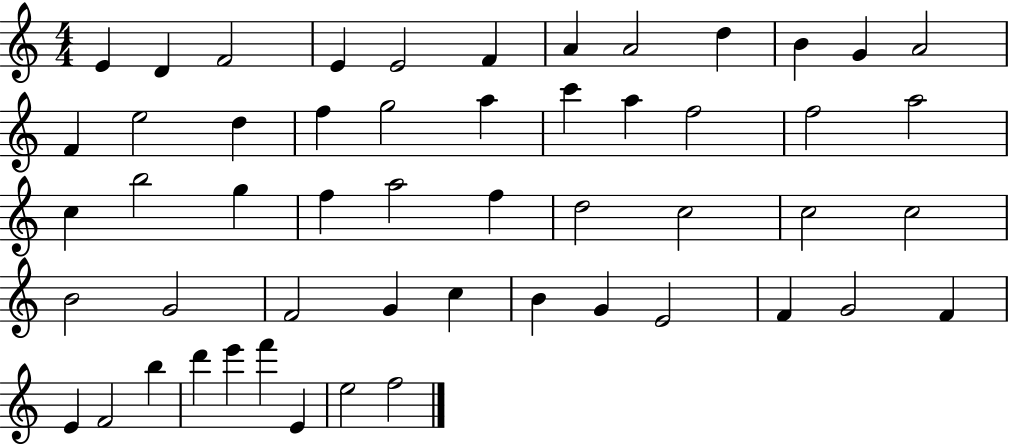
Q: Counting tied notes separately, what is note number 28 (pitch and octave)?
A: A5